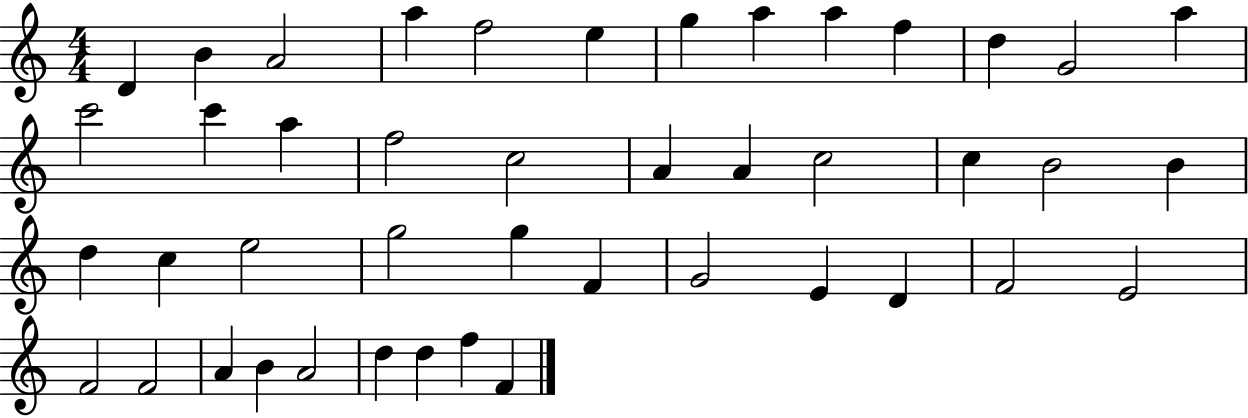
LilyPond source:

{
  \clef treble
  \numericTimeSignature
  \time 4/4
  \key c \major
  d'4 b'4 a'2 | a''4 f''2 e''4 | g''4 a''4 a''4 f''4 | d''4 g'2 a''4 | \break c'''2 c'''4 a''4 | f''2 c''2 | a'4 a'4 c''2 | c''4 b'2 b'4 | \break d''4 c''4 e''2 | g''2 g''4 f'4 | g'2 e'4 d'4 | f'2 e'2 | \break f'2 f'2 | a'4 b'4 a'2 | d''4 d''4 f''4 f'4 | \bar "|."
}